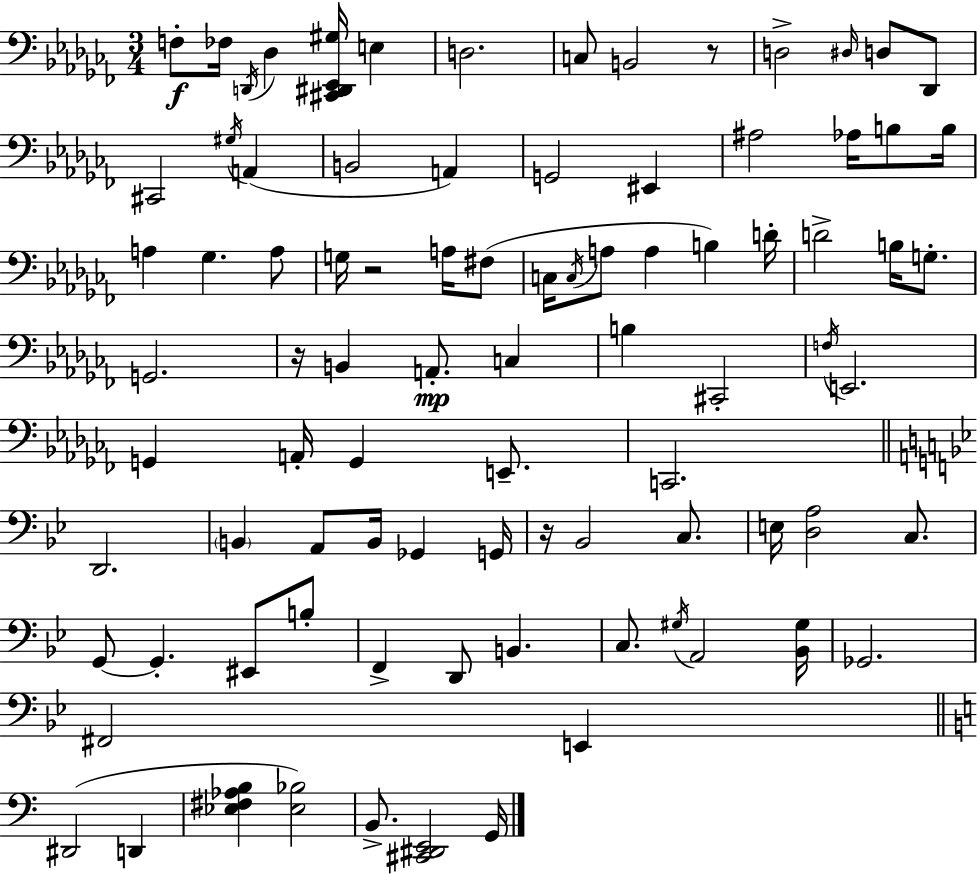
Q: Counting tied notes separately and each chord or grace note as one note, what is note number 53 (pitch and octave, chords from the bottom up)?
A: D2